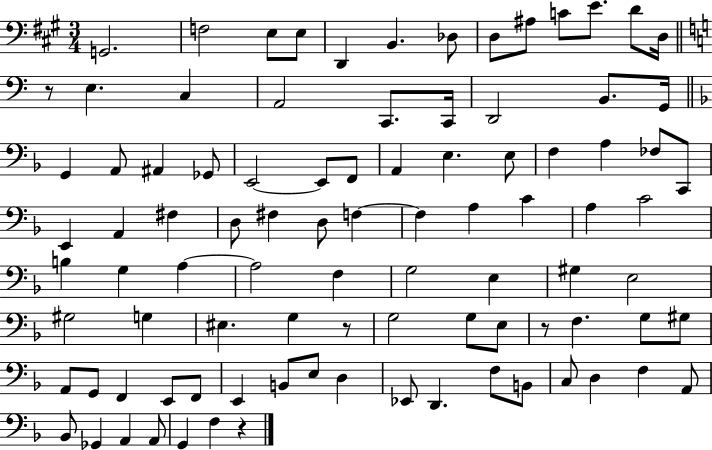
G2/h. F3/h E3/e E3/e D2/q B2/q. Db3/e D3/e A#3/e C4/e E4/e. D4/e D3/s R/e E3/q. C3/q A2/h C2/e. C2/s D2/h B2/e. G2/s G2/q A2/e A#2/q Gb2/e E2/h E2/e F2/e A2/q E3/q. E3/e F3/q A3/q Fb3/e C2/e E2/q A2/q F#3/q D3/e F#3/q D3/e F3/q F3/q A3/q C4/q A3/q C4/h B3/q G3/q A3/q A3/h F3/q G3/h E3/q G#3/q E3/h G#3/h G3/q E#3/q. G3/q R/e G3/h G3/e E3/e R/e F3/q. G3/e G#3/e A2/e G2/e F2/q E2/e F2/e E2/q B2/e E3/e D3/q Eb2/e D2/q. F3/e B2/e C3/e D3/q F3/q A2/e Bb2/e Gb2/q A2/q A2/e G2/q F3/q R/q